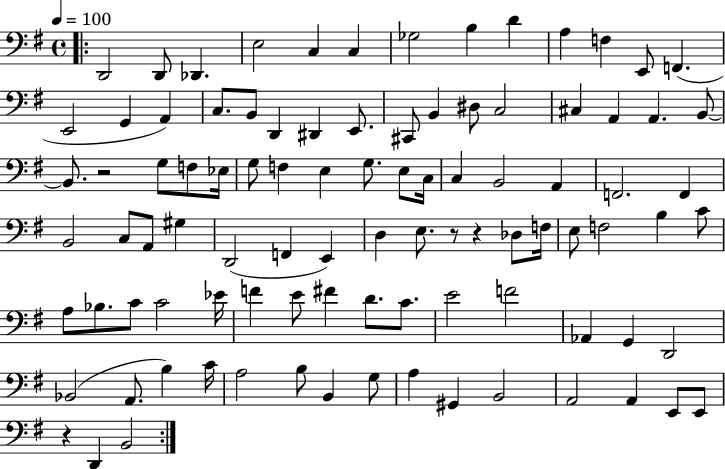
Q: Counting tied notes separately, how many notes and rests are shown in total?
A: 95